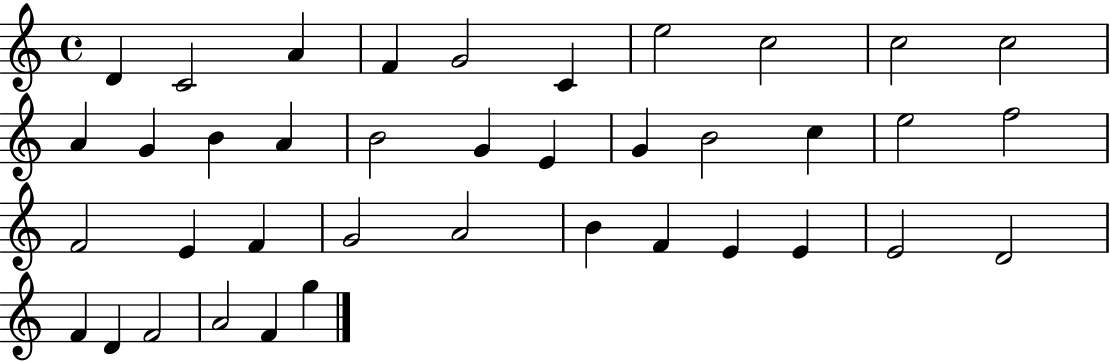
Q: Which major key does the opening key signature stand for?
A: C major